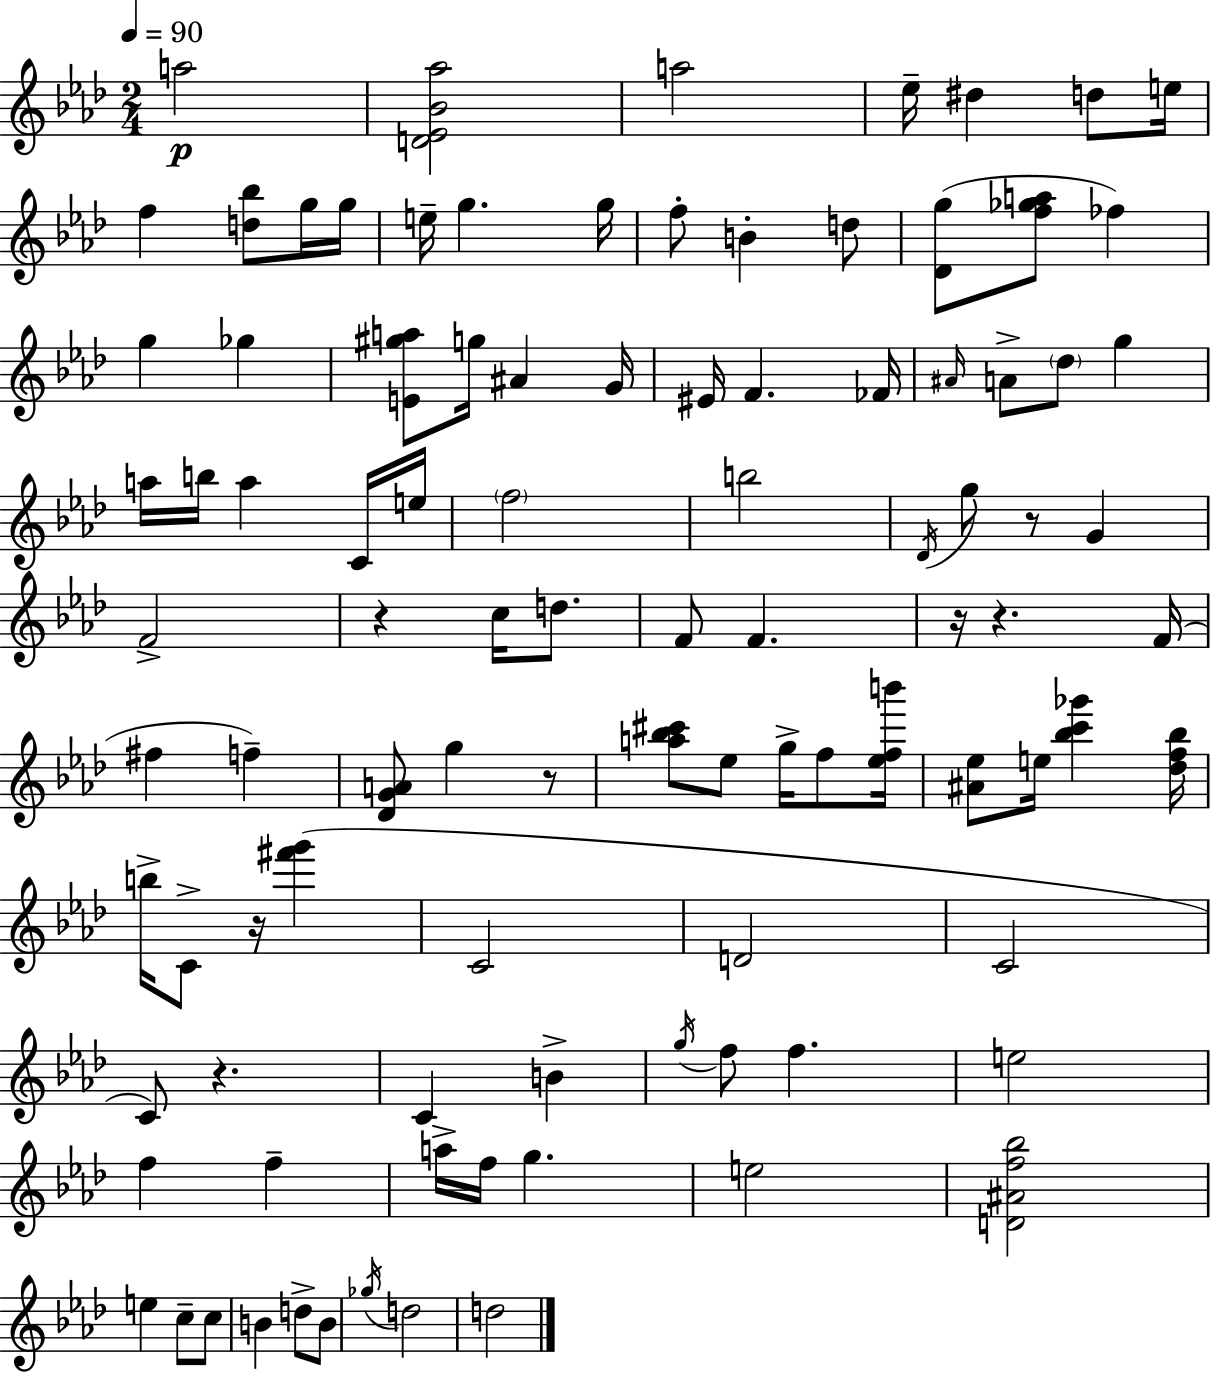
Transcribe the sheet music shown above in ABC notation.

X:1
T:
M:2/4
L:1/8
Q:1/4=90
K:Ab
!p!=a4 | [=DEBa]4 | =a4 | !tenuto!e/2 ^d2 =d =e/2 |
f2 [=db] g/2 g/2 | !tenuto!=e/2 g3 g/2 | .f .=B2 =d | ([Dg] [f_g=a] _f2) |
g2 _g2 | [=E^g=a] =g/2 ^A2 =G/2 | ^E/2 F3 _F/2 | {^A/2} !accent!=A d g2 |
=a/2 =b/2 =a2 C/2 =e/2 | f4 | =b4 | {/D/2} g z G2 |
!accent!F4 | z2 c/2 =d3/2 | F F3 | z/2 z3 (F/2 |
^f2 !tenuto!=f2) | [DG=A] g2 z | [=ab^c'] e !accent!g/2 f [ef=b']/2 | [^Ae] =e/2 [bc'_g']2 [dfb]/2 |
!accent!=b/2 !accent!C z/2 ([^f'g']2 | C4 | =D4 | C4 |
C) z3 | C2 !accent!=B2 | {/g/2} f f3 | =e4 |
f2 !tenuto!f2 | !accent!=a/2 f/2 g3 | =e4 | [=D^Afb]4 |
=e2 !tenuto!c c | =B2 !accent!=d =B | {/_g/2} =d4 | =d4 |]